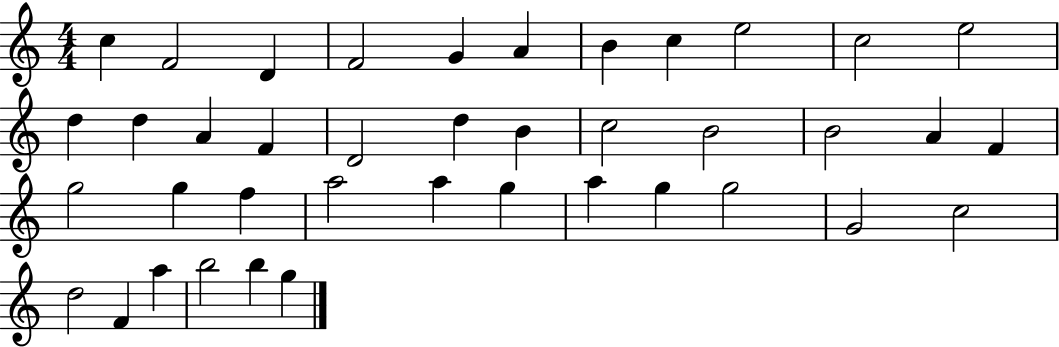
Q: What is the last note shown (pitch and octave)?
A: G5